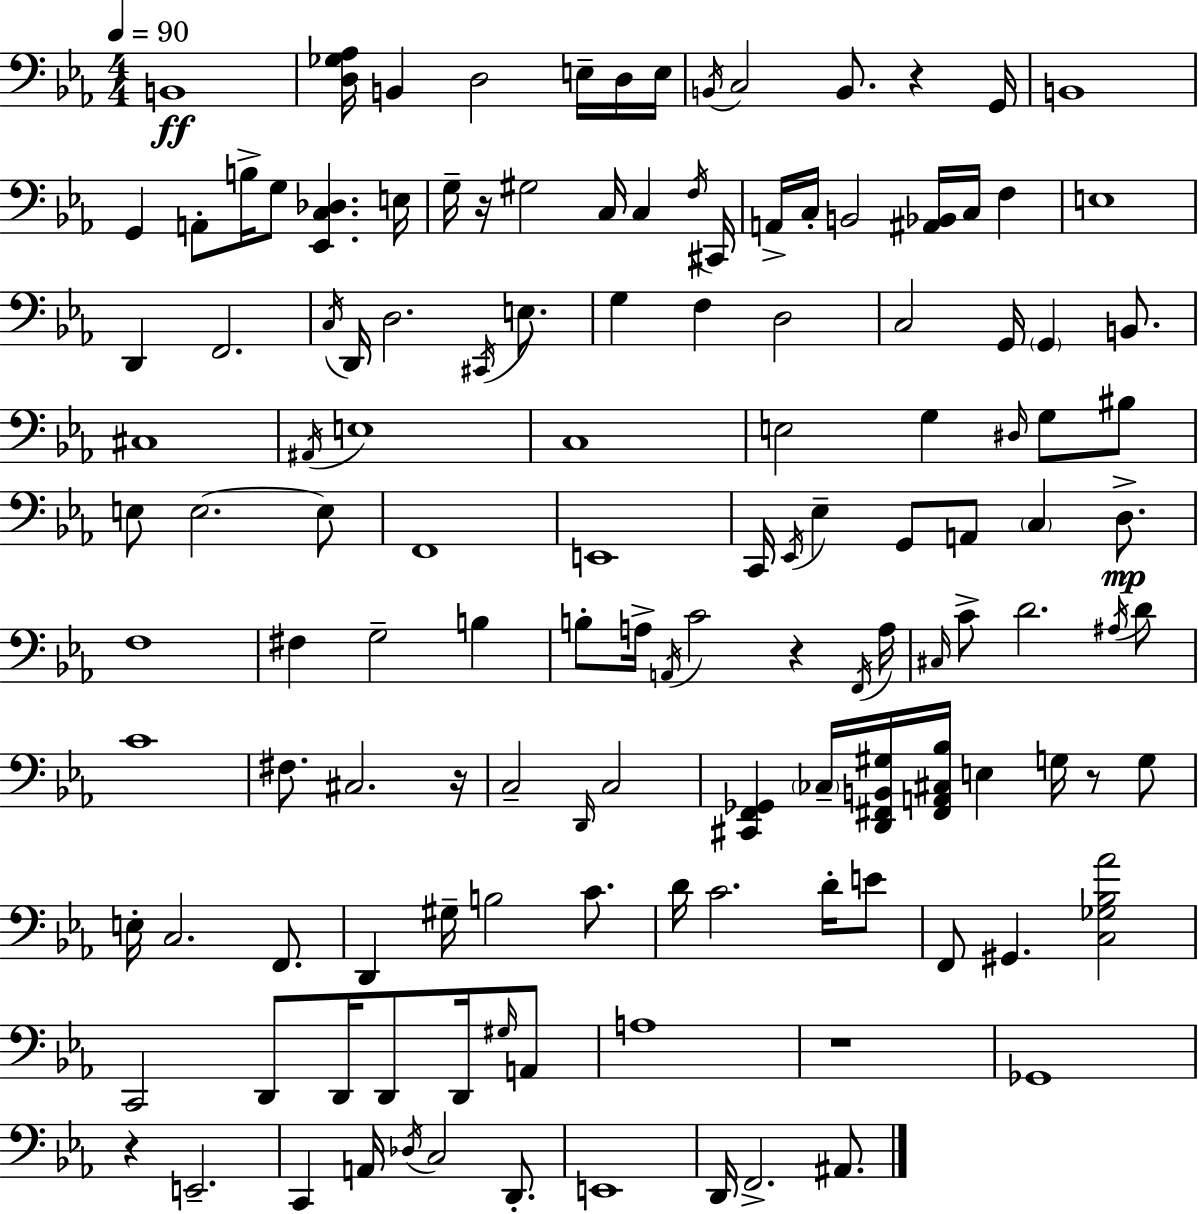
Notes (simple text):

B2/w [D3,Gb3,Ab3]/s B2/q D3/h E3/s D3/s E3/s {B2/s} C3/h B2/e. R/q G2/s B2/w G2/q A2/e B3/s G3/e [Eb2,C3,Db3]/q. E3/s G3/s R/s G#3/h C3/s C3/q {F3/s} C#2/s A2/s C3/s B2/h [A#2,Bb2]/s C3/s F3/q E3/w D2/q F2/h. {C3/s} D2/s D3/h. {C#2/s} E3/e. G3/q F3/q D3/h C3/h G2/s G2/q B2/e. C#3/w {A#2/s} E3/w C3/w E3/h G3/q {D#3/s} G3/e B#3/e E3/e E3/h. E3/e F2/w E2/w C2/s {Eb2/s} Eb3/q G2/e A2/e C3/q D3/e. F3/w F#3/q G3/h B3/q B3/e A3/s {A2/s} C4/h R/q {F2/s} A3/s {C#3/s} C4/e D4/h. {A#3/s} D4/e C4/w F#3/e. C#3/h. R/s C3/h {D2/s} C3/h [C#2,F2,Gb2]/q Cb3/s [D2,F#2,B2,G#3]/s [F#2,A2,C#3,Bb3]/s E3/q G3/s R/e G3/e E3/s C3/h. F2/e. D2/q G#3/s B3/h C4/e. D4/s C4/h. D4/s E4/e F2/e G#2/q. [C3,Gb3,Bb3,Ab4]/h C2/h D2/e D2/s D2/e D2/s {G#3/s} A2/e A3/w R/w Gb2/w R/q E2/h. C2/q A2/s {Db3/s} C3/h D2/e. E2/w D2/s F2/h. A#2/e.